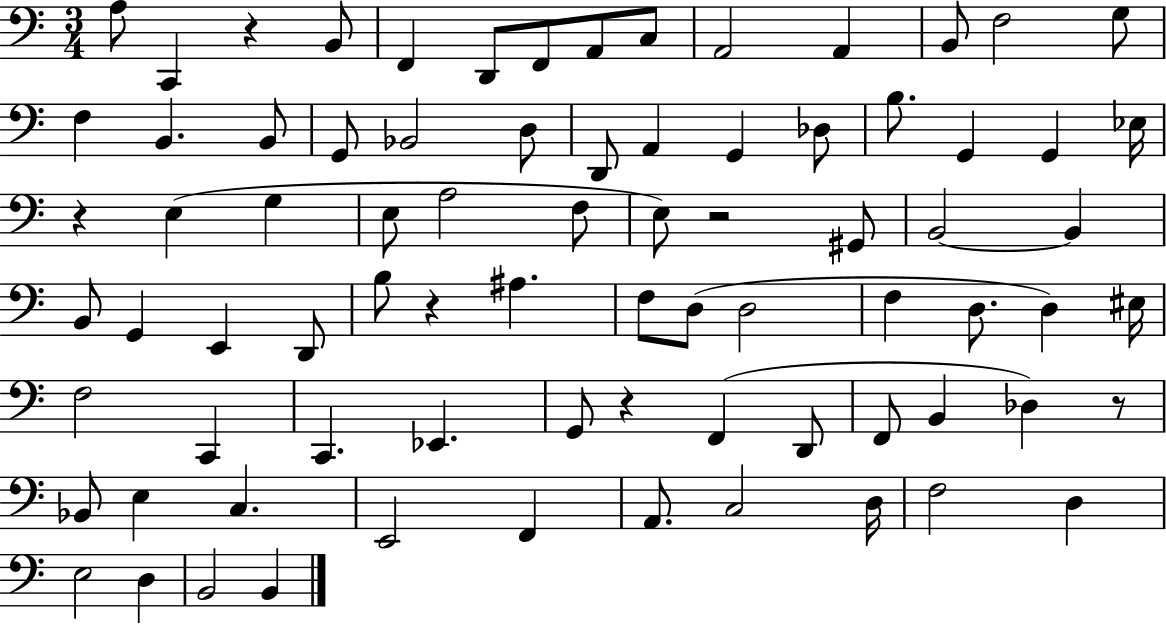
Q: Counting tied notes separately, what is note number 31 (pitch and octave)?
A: A3